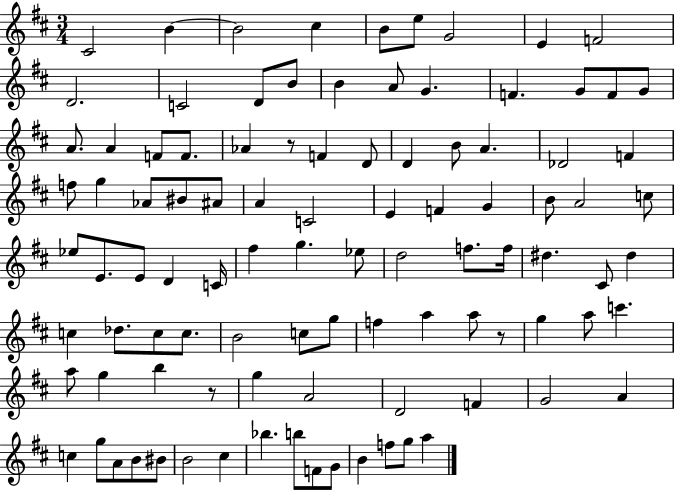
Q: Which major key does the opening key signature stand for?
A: D major